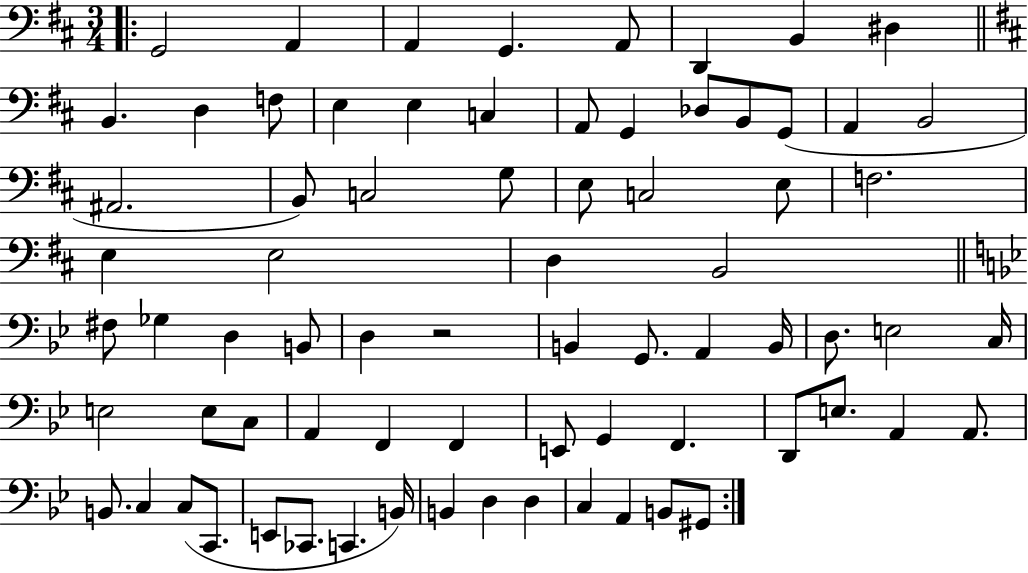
{
  \clef bass
  \numericTimeSignature
  \time 3/4
  \key d \major
  \repeat volta 2 { \bar ".|:" g,2 a,4 | a,4 g,4. a,8 | d,4 b,4 dis4 | \bar "||" \break \key b \minor b,4. d4 f8 | e4 e4 c4 | a,8 g,4 des8 b,8 g,8( | a,4 b,2 | \break ais,2. | b,8) c2 g8 | e8 c2 e8 | f2. | \break e4 e2 | d4 b,2 | \bar "||" \break \key bes \major fis8 ges4 d4 b,8 | d4 r2 | b,4 g,8. a,4 b,16 | d8. e2 c16 | \break e2 e8 c8 | a,4 f,4 f,4 | e,8 g,4 f,4. | d,8 e8. a,4 a,8. | \break b,8. c4 c8( c,8. | e,8 ces,8. c,4. b,16) | b,4 d4 d4 | c4 a,4 b,8 gis,8 | \break }
}